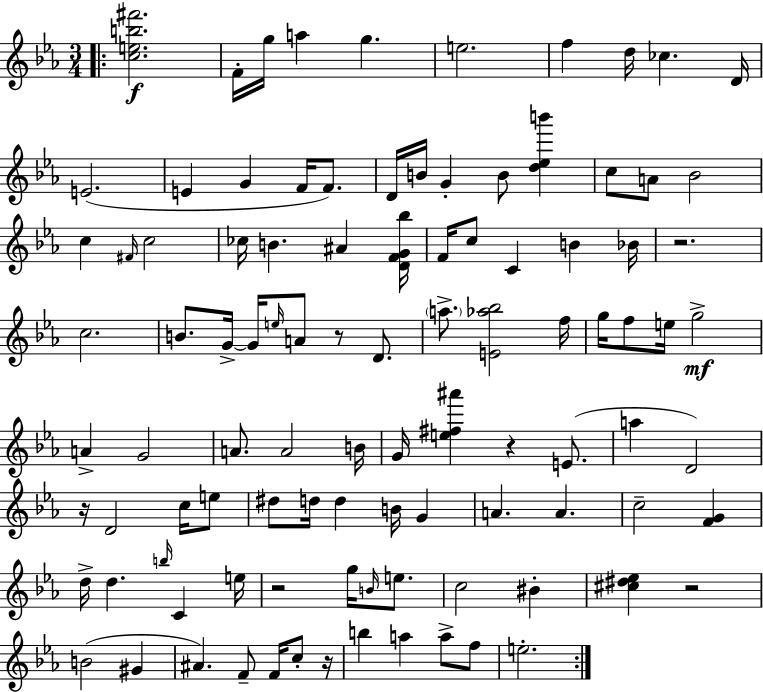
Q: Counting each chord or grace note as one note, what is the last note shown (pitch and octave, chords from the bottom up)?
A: E5